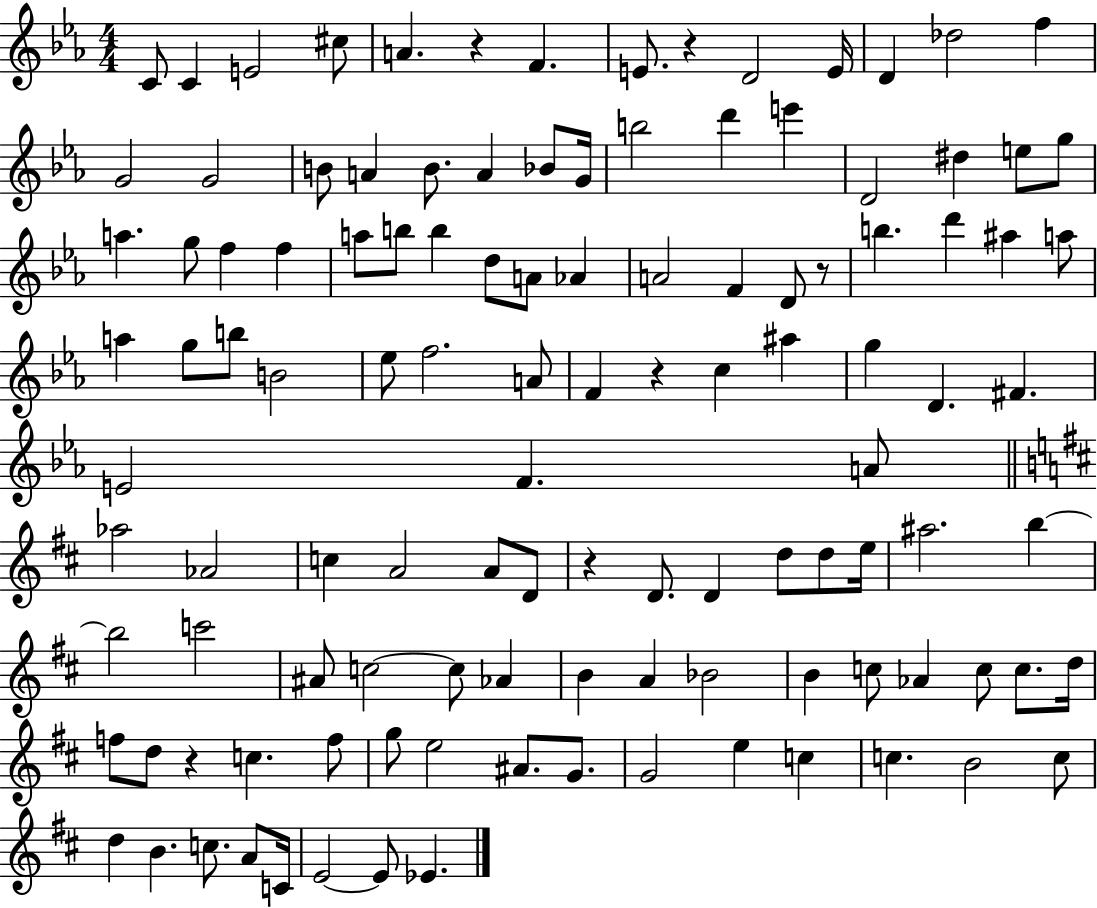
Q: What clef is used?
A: treble